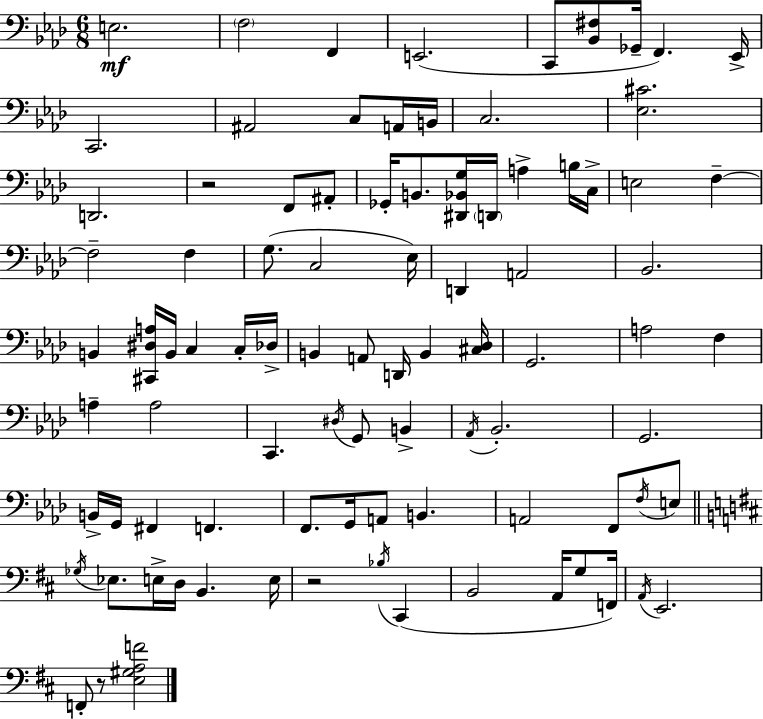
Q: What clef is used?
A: bass